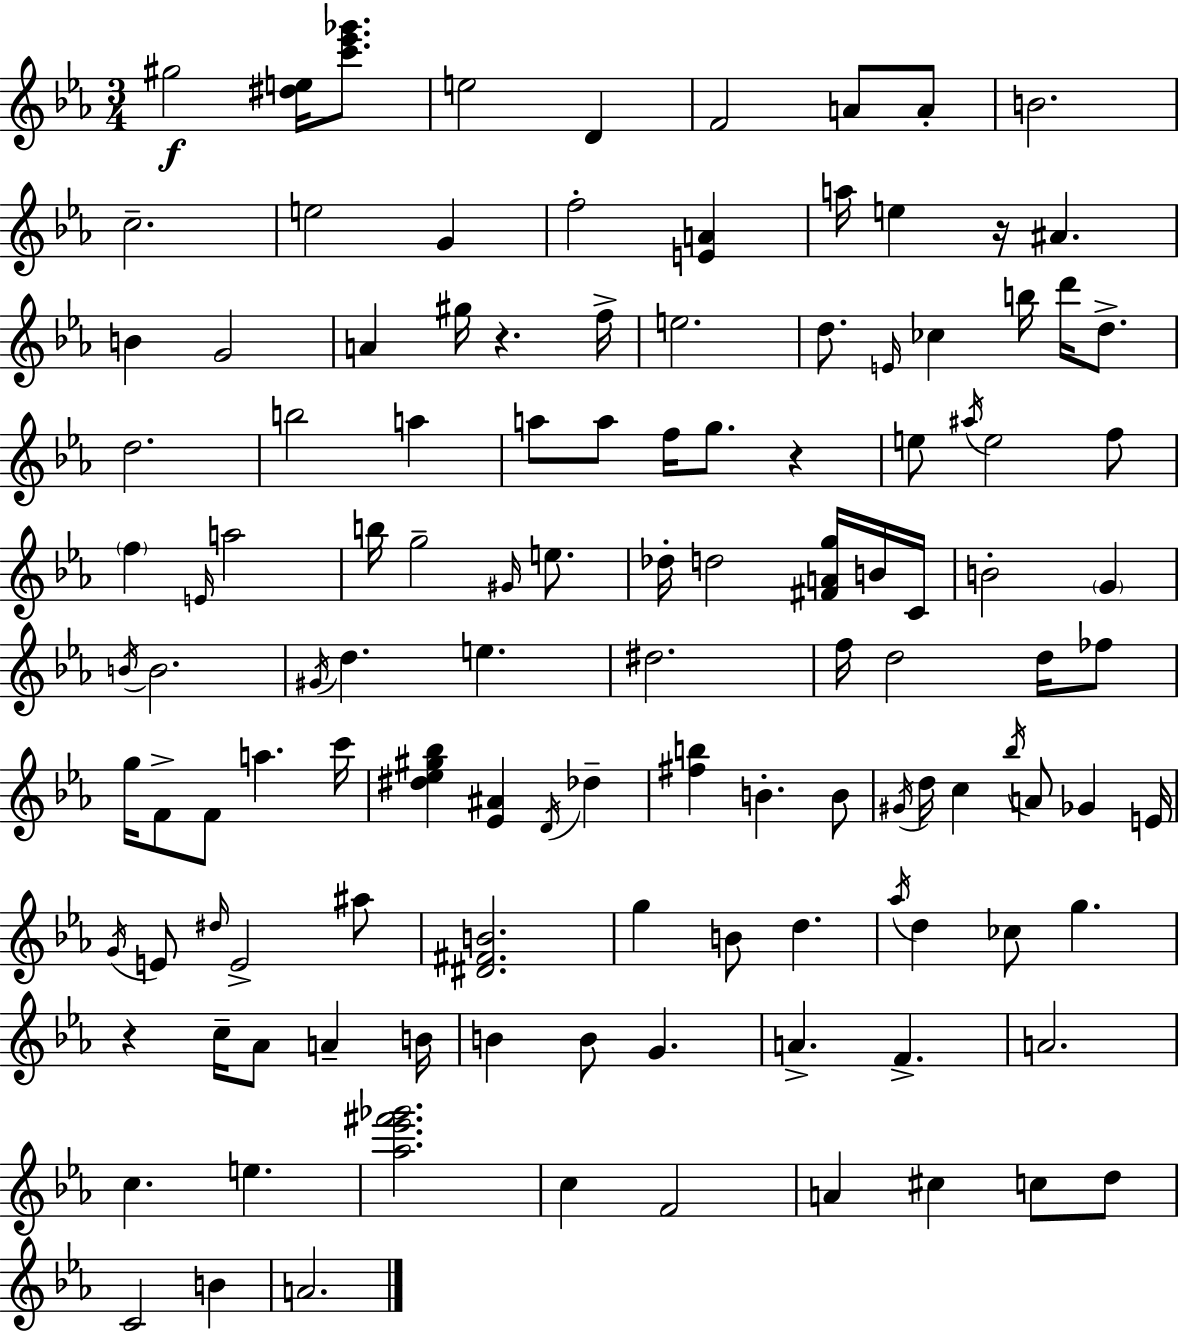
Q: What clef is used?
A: treble